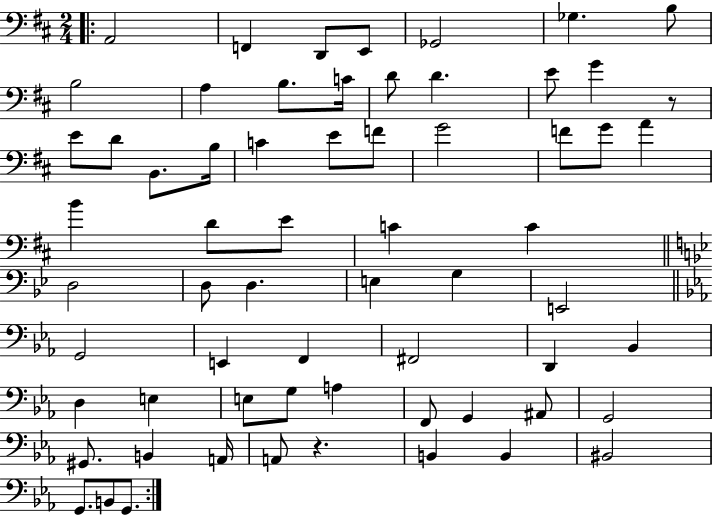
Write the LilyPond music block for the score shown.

{
  \clef bass
  \numericTimeSignature
  \time 2/4
  \key d \major
  \repeat volta 2 { \bar ".|:" a,2 | f,4 d,8 e,8 | ges,2 | ges4. b8 | \break b2 | a4 b8. c'16 | d'8 d'4. | e'8 g'4 r8 | \break e'8 d'8 b,8. b16 | c'4 e'8 f'8 | g'2 | f'8 g'8 a'4 | \break b'4 d'8 e'8 | c'4 c'4 | \bar "||" \break \key g \minor d2 | d8 d4. | e4 g4 | e,2 | \break \bar "||" \break \key c \minor g,2 | e,4 f,4 | fis,2 | d,4 bes,4 | \break d4 e4 | e8 g8 a4 | f,8 g,4 ais,8 | g,2 | \break gis,8. b,4 a,16 | a,8 r4. | b,4 b,4 | bis,2 | \break g,8. b,8 g,8. | }
}